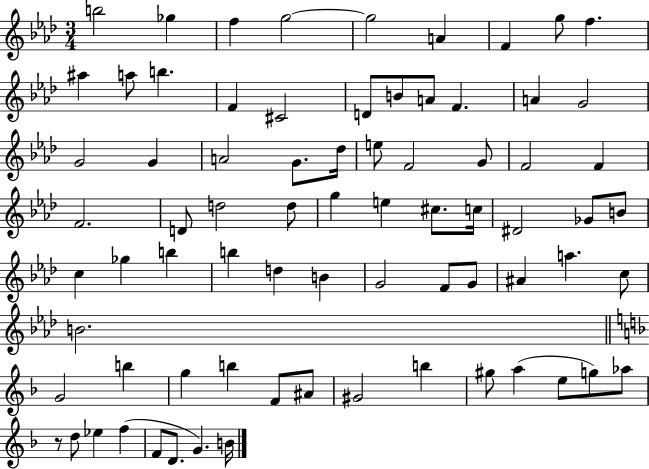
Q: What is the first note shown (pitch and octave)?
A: B5